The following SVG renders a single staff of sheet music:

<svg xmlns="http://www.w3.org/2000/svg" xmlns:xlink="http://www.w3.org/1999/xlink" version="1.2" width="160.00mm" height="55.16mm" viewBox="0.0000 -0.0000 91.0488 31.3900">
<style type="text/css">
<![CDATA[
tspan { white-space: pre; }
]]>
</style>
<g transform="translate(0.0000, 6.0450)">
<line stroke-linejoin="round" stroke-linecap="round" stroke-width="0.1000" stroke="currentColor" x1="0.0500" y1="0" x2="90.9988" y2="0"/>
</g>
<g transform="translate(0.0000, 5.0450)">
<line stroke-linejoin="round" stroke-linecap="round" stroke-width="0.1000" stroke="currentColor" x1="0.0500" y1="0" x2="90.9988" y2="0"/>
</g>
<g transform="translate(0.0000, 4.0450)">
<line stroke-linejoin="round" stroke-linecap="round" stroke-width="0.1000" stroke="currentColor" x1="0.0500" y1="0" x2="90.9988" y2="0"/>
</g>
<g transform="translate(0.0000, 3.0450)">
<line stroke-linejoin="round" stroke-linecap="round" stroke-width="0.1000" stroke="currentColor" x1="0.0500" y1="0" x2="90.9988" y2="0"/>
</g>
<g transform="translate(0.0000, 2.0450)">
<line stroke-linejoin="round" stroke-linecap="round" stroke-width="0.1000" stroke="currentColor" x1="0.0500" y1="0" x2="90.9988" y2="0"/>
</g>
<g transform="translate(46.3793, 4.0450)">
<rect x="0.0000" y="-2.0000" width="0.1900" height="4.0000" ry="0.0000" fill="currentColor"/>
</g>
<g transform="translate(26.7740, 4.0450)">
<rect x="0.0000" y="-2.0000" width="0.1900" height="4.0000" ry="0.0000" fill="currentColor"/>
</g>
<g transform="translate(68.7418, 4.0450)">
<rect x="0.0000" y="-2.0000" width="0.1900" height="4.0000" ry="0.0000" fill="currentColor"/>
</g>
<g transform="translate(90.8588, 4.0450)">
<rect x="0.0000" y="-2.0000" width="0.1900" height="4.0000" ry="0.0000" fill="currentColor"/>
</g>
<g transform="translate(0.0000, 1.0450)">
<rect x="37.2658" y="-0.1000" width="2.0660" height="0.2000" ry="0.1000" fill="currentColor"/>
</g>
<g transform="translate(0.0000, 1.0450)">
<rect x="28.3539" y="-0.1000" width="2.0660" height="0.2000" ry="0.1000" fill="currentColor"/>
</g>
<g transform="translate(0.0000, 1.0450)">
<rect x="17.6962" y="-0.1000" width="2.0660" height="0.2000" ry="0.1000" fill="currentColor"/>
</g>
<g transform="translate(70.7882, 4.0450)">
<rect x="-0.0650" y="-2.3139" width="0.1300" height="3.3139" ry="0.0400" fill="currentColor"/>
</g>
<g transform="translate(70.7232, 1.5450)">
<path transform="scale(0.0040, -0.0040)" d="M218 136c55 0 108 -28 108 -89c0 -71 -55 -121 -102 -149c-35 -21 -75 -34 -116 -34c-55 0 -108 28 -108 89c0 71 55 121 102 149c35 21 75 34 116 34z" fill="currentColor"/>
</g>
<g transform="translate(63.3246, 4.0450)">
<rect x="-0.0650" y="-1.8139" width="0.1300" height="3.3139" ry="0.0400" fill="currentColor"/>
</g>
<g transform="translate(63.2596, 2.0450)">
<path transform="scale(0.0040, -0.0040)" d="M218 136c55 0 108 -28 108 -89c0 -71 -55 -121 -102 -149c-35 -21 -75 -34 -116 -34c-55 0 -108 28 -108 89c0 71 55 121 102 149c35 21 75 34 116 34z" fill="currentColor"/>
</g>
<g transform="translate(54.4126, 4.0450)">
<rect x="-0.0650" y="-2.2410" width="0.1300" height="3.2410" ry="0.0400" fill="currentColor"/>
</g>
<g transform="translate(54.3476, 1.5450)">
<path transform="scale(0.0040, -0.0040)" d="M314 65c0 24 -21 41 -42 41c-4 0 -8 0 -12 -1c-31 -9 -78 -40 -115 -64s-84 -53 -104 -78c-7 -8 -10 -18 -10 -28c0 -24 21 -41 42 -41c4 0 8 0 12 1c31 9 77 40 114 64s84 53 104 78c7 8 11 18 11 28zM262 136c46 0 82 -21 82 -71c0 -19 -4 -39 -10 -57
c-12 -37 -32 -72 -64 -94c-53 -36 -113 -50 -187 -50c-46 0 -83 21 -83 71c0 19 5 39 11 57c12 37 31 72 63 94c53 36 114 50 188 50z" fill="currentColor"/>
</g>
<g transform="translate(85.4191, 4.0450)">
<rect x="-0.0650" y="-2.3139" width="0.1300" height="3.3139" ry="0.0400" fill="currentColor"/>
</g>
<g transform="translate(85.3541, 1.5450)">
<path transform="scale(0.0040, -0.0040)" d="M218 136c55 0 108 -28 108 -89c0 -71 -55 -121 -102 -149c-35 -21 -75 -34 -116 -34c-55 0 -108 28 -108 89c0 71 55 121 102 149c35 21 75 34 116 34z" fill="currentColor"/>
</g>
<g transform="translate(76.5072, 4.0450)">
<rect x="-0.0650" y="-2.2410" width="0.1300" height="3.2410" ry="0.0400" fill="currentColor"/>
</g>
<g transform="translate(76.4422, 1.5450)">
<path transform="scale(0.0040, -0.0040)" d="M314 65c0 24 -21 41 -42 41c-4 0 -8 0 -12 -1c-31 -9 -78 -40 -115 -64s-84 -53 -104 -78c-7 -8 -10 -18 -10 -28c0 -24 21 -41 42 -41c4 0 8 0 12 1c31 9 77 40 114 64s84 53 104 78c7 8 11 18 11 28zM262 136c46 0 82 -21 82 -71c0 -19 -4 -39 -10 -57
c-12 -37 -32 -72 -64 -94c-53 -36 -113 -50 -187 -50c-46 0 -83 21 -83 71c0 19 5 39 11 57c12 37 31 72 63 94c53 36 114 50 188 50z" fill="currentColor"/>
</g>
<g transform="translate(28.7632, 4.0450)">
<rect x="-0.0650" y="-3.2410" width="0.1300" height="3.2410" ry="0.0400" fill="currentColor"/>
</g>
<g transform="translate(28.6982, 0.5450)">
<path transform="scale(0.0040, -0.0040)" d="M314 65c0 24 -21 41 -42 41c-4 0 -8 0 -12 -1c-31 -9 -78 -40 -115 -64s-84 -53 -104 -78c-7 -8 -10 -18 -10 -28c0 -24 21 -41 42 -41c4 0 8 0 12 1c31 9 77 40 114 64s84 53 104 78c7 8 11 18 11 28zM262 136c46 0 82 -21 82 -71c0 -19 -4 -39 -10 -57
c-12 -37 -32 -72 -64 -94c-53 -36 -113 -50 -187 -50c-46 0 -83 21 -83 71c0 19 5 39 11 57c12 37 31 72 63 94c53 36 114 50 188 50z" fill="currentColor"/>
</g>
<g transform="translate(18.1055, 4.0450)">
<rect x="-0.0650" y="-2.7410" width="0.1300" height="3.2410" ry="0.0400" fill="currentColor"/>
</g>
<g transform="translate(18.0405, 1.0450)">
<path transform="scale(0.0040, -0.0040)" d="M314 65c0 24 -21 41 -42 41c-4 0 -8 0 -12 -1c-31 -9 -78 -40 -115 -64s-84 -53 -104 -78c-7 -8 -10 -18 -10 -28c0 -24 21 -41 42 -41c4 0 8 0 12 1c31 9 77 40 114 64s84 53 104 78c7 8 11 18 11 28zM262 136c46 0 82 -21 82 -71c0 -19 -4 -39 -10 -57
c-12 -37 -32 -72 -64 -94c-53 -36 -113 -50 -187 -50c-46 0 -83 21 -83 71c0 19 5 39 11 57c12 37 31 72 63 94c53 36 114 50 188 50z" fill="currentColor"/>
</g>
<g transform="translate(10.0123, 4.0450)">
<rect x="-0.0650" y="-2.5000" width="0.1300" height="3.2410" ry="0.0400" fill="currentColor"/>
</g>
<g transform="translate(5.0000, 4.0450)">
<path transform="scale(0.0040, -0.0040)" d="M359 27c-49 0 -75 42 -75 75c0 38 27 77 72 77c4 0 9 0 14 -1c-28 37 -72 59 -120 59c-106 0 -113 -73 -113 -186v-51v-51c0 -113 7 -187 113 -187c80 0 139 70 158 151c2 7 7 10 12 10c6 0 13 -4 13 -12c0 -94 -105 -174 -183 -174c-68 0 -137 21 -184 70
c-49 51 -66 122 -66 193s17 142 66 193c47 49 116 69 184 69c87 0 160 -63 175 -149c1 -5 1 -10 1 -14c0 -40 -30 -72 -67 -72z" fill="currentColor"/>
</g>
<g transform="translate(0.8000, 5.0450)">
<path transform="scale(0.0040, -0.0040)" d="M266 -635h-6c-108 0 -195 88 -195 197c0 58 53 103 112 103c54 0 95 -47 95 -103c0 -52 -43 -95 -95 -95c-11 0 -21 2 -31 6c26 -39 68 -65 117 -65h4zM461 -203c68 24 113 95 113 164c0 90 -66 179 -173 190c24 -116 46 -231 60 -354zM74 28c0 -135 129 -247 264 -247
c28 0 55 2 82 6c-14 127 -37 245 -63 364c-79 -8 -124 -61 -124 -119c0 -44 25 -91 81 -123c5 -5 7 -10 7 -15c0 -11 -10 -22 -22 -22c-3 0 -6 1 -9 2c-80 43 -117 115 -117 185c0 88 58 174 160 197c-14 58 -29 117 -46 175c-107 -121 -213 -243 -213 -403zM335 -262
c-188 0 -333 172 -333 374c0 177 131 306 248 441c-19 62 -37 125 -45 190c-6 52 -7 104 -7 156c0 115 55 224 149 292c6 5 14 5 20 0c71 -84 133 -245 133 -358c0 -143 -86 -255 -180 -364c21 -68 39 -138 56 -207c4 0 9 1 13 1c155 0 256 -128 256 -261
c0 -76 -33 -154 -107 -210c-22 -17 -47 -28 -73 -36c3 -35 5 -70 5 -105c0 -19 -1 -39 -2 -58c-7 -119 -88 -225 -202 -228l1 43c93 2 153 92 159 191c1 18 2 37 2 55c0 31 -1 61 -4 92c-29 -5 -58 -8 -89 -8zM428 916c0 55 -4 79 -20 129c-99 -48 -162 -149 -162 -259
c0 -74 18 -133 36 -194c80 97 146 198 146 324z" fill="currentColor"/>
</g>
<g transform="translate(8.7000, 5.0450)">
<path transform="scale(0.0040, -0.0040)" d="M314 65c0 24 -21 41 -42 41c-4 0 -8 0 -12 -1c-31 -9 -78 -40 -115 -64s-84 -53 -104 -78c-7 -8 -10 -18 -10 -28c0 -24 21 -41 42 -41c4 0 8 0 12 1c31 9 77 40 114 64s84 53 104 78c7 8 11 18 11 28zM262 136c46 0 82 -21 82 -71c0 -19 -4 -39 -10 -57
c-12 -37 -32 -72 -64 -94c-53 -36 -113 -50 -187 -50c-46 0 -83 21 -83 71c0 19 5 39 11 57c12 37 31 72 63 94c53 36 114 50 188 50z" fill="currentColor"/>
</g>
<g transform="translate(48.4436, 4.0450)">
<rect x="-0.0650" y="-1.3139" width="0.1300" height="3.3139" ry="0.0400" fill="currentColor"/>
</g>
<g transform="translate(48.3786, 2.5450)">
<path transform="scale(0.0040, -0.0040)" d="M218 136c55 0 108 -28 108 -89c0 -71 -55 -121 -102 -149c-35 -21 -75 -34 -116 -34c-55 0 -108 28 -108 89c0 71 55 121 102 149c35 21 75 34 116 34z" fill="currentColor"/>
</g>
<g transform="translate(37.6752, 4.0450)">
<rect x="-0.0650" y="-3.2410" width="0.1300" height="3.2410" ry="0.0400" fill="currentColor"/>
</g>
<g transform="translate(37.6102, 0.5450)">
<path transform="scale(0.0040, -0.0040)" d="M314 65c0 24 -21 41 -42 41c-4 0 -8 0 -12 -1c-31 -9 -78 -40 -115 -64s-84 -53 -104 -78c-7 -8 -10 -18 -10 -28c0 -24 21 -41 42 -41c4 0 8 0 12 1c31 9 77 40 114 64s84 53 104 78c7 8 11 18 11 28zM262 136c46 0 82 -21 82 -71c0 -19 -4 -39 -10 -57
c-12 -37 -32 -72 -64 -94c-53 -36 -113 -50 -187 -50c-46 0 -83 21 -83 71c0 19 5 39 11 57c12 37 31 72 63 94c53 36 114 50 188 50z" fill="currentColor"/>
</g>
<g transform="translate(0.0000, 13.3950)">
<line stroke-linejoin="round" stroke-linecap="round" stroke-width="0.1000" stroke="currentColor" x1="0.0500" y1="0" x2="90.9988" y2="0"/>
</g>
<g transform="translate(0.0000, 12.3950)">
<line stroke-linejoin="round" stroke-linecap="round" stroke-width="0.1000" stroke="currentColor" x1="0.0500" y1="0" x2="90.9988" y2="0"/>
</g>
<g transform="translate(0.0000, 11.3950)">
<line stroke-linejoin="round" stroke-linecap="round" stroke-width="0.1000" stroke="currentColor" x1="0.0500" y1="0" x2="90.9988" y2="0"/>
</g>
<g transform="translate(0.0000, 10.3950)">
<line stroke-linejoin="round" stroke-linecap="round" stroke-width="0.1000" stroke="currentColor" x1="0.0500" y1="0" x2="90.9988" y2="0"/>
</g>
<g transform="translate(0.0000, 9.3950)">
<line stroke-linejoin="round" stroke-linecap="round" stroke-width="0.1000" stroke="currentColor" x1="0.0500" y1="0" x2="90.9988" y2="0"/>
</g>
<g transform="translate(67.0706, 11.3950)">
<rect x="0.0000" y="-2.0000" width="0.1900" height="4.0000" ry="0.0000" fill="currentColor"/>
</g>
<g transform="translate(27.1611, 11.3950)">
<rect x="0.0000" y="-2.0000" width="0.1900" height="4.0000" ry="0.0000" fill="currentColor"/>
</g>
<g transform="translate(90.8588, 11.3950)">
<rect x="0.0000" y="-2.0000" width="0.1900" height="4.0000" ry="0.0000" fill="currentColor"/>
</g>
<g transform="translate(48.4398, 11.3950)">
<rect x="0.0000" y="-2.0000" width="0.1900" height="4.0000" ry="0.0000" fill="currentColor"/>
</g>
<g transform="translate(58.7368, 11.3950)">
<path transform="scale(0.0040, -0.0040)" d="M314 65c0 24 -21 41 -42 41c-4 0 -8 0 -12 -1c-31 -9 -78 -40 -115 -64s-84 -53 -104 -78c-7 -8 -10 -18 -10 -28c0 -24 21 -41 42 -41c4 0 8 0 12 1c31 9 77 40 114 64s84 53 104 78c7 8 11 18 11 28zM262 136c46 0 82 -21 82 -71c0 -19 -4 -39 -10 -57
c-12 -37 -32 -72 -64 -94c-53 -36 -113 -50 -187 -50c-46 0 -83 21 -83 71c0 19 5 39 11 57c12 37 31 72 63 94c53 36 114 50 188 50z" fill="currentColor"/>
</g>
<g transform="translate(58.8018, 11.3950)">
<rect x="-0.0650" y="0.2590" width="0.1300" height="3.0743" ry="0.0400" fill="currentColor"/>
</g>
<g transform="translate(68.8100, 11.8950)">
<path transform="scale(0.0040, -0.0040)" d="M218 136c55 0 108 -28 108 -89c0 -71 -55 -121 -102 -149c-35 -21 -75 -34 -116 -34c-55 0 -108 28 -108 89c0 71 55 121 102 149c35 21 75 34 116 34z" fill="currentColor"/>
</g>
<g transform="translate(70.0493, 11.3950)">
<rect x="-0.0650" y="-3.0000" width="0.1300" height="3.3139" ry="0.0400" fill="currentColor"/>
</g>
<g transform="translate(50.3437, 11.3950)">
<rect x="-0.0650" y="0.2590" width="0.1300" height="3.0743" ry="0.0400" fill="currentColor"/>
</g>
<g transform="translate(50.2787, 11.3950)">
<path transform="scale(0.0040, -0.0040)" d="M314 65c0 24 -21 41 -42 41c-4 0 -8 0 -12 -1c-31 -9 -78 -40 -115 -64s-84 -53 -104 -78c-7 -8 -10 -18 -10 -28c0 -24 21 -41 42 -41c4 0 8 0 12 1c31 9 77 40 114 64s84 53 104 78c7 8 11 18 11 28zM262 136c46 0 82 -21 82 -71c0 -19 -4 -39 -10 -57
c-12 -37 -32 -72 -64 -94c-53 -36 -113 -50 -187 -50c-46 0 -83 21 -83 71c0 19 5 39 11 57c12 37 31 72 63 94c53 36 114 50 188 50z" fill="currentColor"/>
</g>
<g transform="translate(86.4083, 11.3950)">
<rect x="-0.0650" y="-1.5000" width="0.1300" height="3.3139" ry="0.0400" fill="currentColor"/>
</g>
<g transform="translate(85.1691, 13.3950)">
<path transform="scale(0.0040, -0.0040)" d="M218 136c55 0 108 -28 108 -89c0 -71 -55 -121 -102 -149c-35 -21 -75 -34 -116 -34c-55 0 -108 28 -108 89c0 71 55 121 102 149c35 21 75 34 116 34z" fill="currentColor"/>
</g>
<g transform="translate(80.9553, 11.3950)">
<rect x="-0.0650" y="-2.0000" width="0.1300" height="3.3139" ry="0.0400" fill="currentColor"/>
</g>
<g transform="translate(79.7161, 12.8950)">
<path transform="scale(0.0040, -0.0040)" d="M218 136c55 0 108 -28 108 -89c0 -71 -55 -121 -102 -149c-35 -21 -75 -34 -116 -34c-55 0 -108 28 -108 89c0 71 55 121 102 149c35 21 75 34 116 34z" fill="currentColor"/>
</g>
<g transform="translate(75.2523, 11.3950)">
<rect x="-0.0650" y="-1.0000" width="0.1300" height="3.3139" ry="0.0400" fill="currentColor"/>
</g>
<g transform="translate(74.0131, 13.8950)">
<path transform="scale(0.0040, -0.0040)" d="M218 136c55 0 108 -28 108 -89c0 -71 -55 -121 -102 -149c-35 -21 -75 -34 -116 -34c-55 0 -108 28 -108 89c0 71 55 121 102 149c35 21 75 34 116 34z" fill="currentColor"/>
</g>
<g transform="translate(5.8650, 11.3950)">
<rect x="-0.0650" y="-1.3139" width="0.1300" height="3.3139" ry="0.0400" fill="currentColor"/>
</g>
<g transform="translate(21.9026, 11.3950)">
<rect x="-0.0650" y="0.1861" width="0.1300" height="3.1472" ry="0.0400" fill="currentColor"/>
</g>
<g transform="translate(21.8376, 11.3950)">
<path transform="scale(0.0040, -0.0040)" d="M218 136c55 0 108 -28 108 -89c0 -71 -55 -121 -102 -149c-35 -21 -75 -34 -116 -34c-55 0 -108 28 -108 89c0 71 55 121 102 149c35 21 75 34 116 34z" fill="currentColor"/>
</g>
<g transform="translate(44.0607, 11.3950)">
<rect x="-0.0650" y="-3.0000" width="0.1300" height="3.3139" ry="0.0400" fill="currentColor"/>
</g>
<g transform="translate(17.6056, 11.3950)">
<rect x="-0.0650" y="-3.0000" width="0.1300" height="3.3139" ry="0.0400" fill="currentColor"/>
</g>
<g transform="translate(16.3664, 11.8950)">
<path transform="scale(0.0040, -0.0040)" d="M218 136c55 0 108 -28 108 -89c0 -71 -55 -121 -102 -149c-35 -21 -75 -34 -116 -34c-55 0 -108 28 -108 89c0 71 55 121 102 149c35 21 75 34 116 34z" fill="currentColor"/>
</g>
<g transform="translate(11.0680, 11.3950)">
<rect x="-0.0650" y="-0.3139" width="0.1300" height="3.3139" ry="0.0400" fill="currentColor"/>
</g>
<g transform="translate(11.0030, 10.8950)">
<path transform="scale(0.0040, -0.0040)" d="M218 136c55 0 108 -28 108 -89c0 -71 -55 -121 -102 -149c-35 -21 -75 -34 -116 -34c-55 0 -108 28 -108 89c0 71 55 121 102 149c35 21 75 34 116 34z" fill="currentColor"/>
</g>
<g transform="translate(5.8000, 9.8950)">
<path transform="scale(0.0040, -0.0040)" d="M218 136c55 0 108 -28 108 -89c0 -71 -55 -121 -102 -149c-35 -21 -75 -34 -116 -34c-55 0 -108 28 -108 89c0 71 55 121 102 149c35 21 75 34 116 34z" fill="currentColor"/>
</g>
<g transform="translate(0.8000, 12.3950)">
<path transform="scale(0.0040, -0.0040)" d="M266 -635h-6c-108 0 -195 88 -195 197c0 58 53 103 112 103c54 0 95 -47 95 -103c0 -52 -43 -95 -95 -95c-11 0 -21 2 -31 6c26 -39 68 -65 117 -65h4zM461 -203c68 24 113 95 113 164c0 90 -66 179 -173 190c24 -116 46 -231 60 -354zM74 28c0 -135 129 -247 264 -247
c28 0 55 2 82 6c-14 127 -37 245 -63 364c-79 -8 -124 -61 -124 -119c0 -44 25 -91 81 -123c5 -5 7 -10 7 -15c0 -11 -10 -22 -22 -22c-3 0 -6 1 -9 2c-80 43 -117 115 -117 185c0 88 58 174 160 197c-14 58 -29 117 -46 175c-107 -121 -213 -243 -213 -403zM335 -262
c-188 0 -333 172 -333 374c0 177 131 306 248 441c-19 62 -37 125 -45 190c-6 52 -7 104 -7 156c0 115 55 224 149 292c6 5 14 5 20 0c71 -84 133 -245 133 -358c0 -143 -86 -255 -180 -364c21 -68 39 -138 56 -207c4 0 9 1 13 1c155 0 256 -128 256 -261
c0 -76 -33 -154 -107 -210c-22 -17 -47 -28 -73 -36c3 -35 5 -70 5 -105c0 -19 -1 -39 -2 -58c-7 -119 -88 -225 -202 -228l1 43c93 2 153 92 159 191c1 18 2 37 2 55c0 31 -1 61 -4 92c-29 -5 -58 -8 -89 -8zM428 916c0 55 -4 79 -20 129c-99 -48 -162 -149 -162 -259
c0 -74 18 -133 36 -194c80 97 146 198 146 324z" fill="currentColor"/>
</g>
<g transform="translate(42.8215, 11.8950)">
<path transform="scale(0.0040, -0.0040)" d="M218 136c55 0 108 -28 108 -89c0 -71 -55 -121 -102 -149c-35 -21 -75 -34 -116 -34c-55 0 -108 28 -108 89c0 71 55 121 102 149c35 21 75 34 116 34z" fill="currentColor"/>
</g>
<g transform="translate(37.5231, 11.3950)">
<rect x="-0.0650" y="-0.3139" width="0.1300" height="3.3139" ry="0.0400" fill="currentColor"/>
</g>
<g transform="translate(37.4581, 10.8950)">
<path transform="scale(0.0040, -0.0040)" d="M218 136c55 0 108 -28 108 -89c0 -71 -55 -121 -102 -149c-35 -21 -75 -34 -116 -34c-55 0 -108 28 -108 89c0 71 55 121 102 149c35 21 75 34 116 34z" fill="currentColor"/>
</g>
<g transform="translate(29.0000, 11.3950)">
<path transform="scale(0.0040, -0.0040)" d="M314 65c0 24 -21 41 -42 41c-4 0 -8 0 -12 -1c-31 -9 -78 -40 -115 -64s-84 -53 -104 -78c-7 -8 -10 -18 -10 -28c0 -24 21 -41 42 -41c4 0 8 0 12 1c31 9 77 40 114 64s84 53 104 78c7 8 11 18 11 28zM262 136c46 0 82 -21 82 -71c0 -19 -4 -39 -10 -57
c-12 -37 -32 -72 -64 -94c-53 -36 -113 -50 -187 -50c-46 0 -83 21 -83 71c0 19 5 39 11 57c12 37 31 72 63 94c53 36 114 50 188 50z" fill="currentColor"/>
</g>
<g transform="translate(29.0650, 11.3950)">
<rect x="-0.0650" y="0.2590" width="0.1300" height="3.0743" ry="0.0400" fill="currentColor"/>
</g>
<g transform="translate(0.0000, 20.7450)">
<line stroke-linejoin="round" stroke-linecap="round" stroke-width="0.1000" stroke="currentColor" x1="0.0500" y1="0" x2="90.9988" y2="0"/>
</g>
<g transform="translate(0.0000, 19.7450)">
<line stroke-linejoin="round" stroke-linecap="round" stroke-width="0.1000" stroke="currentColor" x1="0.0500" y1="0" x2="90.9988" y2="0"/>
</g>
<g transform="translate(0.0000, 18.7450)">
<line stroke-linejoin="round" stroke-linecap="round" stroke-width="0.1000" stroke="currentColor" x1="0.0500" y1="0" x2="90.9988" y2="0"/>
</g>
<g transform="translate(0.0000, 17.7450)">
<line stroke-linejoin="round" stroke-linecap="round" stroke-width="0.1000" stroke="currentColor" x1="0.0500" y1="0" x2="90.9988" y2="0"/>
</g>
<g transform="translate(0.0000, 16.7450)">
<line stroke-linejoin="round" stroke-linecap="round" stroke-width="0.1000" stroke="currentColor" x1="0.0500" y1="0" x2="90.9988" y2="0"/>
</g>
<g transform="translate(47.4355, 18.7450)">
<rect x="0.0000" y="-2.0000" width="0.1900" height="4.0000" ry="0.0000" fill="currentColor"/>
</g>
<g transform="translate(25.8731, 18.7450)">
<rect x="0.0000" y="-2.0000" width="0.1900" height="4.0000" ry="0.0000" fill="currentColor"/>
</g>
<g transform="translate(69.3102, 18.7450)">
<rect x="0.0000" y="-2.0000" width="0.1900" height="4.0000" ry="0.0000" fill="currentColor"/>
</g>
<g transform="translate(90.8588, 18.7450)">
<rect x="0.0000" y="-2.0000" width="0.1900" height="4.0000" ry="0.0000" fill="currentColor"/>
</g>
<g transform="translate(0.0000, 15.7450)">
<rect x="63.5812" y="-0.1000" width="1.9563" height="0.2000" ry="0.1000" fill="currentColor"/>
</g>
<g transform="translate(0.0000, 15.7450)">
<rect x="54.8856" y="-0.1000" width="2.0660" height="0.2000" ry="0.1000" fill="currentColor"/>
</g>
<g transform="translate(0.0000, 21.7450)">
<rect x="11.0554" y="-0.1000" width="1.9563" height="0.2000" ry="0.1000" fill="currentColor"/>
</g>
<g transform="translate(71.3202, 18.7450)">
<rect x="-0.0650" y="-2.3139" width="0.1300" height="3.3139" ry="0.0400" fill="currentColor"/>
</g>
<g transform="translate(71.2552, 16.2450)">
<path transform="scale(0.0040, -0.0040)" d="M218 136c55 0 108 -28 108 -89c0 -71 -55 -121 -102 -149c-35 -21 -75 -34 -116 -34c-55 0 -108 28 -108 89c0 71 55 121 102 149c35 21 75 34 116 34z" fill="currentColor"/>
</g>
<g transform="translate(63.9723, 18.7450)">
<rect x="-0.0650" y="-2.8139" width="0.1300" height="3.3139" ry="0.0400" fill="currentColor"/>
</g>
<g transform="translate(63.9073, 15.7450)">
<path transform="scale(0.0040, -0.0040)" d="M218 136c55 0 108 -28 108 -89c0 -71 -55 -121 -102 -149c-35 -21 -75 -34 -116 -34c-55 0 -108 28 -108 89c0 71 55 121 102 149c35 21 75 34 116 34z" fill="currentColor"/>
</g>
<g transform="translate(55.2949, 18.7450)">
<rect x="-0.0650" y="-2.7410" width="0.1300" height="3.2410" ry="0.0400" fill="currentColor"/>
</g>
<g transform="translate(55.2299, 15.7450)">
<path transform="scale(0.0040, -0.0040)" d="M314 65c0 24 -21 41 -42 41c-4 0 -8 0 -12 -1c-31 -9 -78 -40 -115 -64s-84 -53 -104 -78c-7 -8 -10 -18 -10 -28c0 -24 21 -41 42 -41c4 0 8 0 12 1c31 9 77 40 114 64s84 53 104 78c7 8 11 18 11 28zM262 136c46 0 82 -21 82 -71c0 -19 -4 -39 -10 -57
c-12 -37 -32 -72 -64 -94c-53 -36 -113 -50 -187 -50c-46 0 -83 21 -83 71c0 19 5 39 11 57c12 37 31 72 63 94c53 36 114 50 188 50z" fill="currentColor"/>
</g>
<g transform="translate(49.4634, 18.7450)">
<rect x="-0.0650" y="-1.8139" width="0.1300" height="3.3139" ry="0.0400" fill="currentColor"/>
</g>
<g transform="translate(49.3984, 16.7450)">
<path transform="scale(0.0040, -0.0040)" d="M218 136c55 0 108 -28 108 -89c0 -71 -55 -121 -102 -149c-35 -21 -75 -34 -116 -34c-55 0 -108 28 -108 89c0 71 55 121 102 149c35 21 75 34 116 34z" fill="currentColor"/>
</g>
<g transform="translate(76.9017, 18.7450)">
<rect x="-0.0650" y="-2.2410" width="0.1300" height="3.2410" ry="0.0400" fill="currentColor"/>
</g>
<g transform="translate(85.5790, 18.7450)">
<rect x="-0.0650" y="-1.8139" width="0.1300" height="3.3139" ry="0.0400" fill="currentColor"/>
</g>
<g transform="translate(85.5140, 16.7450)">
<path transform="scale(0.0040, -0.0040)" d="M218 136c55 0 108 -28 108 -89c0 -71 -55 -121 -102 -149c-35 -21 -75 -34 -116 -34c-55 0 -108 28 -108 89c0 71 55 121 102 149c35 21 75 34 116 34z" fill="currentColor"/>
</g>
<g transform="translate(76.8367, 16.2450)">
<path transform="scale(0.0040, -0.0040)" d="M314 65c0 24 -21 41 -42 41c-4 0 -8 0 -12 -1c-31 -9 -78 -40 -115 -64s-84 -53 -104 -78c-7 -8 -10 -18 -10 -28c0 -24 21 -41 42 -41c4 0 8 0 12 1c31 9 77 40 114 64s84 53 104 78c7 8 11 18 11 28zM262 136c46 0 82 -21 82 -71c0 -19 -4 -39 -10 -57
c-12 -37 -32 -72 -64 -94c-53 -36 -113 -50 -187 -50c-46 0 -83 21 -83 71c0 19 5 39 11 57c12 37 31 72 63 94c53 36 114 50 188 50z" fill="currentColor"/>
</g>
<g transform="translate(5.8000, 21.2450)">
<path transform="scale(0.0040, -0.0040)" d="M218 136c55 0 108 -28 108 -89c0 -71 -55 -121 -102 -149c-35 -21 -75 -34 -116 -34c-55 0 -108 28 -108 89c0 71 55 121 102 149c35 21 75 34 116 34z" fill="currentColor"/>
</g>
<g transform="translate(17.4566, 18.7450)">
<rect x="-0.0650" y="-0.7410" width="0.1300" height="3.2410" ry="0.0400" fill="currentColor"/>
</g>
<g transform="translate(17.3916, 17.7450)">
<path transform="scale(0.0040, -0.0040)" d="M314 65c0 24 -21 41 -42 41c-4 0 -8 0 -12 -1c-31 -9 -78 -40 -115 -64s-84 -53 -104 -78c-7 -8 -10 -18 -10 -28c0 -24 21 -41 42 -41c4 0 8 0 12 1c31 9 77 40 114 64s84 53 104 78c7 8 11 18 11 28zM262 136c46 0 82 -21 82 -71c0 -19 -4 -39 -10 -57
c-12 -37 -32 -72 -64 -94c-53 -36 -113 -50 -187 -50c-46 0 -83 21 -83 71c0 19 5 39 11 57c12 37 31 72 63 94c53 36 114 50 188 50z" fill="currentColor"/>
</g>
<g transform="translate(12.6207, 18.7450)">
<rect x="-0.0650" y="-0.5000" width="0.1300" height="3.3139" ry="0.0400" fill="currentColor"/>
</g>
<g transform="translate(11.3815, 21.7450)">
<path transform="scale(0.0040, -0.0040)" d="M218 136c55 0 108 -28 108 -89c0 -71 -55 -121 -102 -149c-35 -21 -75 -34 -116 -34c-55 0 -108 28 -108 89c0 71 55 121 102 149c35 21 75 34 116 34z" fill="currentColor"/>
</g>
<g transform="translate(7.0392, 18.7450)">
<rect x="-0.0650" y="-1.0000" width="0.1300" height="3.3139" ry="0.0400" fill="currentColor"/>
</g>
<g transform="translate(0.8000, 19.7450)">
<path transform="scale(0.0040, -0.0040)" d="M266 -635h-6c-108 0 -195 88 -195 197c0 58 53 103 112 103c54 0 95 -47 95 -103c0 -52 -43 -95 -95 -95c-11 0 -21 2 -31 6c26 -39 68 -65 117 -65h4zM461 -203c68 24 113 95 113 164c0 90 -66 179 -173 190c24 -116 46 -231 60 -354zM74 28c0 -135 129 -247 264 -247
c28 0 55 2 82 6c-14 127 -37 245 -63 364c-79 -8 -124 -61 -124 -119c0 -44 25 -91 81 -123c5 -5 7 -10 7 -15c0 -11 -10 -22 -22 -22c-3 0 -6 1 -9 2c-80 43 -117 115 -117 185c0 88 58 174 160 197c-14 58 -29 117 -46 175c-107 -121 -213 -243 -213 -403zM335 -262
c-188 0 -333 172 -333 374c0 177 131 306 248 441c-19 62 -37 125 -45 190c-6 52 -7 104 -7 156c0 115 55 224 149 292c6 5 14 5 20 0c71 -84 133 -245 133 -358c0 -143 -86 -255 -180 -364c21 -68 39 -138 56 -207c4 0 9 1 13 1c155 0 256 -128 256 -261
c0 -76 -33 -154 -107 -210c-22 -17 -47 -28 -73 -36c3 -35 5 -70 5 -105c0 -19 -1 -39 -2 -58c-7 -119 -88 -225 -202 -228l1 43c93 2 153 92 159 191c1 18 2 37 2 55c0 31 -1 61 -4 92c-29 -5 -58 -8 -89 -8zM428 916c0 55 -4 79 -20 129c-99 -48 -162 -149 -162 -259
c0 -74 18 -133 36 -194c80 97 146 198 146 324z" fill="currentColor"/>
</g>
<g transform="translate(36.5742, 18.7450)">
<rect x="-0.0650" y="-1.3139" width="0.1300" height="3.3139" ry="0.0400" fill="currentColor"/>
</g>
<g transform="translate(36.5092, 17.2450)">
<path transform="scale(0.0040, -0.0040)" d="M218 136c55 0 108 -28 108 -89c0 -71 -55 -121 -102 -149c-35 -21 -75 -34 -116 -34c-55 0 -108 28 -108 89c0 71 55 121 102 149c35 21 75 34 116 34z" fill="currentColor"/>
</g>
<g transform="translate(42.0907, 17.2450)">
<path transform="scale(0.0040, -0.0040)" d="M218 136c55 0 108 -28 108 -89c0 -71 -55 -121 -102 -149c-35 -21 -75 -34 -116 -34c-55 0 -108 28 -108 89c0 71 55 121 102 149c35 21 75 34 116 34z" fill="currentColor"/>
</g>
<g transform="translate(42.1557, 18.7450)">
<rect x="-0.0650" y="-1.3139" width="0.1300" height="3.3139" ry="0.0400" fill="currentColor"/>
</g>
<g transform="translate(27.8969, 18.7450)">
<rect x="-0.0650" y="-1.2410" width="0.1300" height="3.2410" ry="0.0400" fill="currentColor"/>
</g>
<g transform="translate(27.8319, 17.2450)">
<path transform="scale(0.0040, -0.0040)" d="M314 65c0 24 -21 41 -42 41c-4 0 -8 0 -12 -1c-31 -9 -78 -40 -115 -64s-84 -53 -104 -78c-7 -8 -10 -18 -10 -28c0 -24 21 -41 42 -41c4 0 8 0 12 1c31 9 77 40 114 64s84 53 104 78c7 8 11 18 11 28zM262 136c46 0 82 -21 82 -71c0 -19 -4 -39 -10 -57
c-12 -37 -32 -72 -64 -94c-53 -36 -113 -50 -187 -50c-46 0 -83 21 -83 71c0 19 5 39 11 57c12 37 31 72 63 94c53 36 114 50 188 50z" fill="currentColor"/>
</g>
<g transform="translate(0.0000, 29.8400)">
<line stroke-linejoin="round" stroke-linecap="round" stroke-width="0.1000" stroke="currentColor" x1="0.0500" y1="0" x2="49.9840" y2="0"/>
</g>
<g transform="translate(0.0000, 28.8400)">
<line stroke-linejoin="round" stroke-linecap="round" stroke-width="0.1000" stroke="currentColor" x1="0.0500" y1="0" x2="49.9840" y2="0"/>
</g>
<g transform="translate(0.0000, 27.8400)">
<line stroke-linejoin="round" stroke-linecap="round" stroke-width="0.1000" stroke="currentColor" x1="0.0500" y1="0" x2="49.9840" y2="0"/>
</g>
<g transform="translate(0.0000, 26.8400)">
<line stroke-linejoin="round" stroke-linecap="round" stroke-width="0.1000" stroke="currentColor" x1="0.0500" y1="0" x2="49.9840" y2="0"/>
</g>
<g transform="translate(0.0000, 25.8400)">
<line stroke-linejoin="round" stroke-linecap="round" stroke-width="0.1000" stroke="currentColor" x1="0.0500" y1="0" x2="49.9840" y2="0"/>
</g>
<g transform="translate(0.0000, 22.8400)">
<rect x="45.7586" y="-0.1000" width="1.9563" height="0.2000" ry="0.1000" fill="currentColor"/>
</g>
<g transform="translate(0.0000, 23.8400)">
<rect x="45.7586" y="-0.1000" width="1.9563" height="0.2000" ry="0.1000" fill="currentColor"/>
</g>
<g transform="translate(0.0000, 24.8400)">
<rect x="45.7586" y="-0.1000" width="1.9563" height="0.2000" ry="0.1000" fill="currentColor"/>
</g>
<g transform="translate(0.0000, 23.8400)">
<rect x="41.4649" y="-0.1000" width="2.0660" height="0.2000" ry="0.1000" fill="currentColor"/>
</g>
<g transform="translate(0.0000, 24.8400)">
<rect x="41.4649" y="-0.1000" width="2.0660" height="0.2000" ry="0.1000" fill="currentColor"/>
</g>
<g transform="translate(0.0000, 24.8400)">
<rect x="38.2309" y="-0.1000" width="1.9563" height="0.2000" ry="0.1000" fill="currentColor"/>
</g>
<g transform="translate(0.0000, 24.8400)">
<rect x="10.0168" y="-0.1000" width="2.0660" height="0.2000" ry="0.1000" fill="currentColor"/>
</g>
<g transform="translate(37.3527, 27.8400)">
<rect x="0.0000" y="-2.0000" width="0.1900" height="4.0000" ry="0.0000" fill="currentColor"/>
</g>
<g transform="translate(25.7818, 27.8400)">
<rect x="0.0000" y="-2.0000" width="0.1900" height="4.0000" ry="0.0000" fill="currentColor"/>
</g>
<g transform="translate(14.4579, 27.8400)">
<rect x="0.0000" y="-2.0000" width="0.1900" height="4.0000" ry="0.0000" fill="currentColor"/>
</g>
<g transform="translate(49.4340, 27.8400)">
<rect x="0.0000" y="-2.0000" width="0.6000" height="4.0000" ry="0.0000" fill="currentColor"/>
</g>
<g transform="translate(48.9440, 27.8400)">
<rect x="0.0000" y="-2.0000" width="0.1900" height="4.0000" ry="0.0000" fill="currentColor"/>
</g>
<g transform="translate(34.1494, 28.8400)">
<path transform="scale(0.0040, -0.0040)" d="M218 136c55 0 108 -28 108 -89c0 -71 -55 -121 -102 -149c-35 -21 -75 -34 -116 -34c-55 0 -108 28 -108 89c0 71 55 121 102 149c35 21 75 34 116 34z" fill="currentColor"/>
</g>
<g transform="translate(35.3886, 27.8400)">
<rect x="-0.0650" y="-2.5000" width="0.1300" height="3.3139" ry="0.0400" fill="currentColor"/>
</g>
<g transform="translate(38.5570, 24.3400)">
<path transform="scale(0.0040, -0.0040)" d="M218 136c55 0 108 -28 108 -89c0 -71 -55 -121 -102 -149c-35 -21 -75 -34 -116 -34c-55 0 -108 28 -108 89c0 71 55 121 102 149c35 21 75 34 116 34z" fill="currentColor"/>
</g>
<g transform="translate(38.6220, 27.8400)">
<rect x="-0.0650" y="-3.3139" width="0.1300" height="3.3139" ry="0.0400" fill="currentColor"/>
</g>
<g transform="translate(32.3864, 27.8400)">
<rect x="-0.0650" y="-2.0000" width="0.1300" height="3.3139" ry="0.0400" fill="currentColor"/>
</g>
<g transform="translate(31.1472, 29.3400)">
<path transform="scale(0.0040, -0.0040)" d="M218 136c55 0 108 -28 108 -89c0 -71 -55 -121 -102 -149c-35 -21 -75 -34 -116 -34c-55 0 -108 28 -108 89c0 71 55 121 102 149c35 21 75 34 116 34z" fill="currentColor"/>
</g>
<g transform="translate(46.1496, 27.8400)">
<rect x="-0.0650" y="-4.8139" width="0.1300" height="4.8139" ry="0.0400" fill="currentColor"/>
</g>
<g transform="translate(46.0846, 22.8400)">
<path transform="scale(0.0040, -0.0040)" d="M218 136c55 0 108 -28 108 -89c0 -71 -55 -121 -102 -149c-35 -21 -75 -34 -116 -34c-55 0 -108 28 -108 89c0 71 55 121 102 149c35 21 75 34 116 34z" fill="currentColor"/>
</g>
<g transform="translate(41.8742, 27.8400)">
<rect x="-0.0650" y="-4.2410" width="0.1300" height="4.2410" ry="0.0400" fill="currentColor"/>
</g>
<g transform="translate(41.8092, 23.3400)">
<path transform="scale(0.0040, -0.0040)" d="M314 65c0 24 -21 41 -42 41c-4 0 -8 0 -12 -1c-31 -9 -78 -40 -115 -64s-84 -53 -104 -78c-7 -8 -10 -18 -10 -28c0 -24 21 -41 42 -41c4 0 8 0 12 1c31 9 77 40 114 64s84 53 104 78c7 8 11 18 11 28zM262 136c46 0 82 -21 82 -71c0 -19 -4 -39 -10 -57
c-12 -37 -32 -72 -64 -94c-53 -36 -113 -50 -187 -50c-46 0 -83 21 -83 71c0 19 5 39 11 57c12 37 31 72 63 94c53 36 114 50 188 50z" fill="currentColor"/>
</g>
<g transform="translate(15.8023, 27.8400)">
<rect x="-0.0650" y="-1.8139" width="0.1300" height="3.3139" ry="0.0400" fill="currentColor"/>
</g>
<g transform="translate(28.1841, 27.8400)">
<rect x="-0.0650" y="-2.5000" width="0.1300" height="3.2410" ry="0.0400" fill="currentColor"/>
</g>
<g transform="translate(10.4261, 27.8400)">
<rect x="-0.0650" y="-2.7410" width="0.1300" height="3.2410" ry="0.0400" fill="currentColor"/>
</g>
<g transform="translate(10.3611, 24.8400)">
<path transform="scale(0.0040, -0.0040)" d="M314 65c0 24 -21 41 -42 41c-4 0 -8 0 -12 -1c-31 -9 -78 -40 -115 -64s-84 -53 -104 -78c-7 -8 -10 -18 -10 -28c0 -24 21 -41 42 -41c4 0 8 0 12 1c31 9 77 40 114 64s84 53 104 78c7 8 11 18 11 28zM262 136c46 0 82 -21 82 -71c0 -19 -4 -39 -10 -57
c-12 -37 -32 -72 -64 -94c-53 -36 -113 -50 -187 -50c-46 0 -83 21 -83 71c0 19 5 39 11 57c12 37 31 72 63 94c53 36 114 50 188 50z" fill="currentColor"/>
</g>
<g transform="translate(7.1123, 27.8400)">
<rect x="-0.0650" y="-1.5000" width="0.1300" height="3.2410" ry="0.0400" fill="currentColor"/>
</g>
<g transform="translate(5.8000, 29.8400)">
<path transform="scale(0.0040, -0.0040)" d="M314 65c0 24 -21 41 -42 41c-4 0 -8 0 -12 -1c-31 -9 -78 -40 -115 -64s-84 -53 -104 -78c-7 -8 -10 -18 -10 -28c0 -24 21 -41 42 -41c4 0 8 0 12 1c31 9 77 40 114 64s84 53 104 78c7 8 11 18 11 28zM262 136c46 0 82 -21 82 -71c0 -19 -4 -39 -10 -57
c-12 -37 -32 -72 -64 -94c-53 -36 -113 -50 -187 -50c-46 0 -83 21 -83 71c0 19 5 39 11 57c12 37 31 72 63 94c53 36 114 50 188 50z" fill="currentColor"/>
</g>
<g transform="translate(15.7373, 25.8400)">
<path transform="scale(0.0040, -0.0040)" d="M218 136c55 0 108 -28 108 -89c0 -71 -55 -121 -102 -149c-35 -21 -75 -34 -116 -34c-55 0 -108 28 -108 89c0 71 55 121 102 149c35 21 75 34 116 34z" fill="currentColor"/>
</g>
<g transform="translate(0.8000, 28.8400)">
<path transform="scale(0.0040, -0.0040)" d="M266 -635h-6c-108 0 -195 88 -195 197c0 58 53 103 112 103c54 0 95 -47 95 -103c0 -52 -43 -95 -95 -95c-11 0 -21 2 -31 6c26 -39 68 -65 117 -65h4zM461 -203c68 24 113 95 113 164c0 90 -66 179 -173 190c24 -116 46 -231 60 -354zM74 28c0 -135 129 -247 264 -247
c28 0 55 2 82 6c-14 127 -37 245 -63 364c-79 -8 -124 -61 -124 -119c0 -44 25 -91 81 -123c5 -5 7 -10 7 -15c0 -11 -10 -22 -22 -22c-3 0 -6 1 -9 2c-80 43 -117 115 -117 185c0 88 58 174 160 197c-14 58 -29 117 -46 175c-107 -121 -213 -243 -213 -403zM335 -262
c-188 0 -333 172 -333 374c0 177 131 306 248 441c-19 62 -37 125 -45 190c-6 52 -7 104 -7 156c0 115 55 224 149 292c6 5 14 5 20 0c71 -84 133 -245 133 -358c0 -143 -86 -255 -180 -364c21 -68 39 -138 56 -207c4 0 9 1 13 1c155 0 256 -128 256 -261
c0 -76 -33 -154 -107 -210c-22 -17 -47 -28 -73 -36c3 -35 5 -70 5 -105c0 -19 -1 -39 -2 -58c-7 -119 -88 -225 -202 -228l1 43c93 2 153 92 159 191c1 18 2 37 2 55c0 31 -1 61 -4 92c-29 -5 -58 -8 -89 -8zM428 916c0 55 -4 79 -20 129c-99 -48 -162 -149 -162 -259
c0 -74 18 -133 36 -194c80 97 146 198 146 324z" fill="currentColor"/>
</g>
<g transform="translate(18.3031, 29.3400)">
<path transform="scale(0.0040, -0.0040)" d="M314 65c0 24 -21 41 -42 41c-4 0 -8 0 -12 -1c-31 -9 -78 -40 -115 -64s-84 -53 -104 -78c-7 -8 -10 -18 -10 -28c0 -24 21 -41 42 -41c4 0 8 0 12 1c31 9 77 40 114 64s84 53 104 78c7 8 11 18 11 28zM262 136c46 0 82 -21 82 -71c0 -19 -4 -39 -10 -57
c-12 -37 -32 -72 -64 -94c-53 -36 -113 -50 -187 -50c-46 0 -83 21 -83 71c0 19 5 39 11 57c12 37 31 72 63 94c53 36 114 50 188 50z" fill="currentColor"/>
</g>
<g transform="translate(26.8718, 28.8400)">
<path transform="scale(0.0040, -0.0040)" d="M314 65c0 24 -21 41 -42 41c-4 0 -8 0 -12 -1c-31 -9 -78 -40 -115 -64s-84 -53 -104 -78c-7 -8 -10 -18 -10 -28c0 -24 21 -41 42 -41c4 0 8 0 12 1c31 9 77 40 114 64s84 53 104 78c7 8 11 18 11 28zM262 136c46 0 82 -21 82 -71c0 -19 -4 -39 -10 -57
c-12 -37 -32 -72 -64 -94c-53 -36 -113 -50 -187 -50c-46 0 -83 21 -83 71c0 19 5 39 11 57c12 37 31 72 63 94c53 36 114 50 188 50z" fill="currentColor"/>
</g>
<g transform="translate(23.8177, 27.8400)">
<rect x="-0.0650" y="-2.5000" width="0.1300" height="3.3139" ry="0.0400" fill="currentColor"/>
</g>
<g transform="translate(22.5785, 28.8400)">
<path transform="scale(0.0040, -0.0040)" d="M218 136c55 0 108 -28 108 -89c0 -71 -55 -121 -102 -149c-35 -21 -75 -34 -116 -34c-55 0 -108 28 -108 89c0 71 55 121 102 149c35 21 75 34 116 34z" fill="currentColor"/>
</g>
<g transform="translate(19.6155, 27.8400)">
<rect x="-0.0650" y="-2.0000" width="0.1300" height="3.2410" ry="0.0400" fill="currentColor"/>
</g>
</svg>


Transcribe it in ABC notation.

X:1
T:
M:C
L:1/8
K:C
G4 a4 | b4 b4 | e2 g4 f2 | g2 g4 g2 |
e2 c2 A2 B2 | B4 c2 A2 | B4 B4 | A2 D2 F2 E2 |
D2 C2 d4 | e4 e2 e2 | f2 a4 a2 | g2 g4 f2 |
E4 a4 | f2 F4 G2 | G4 F2 G2 | b2 d'4 e'2 |]